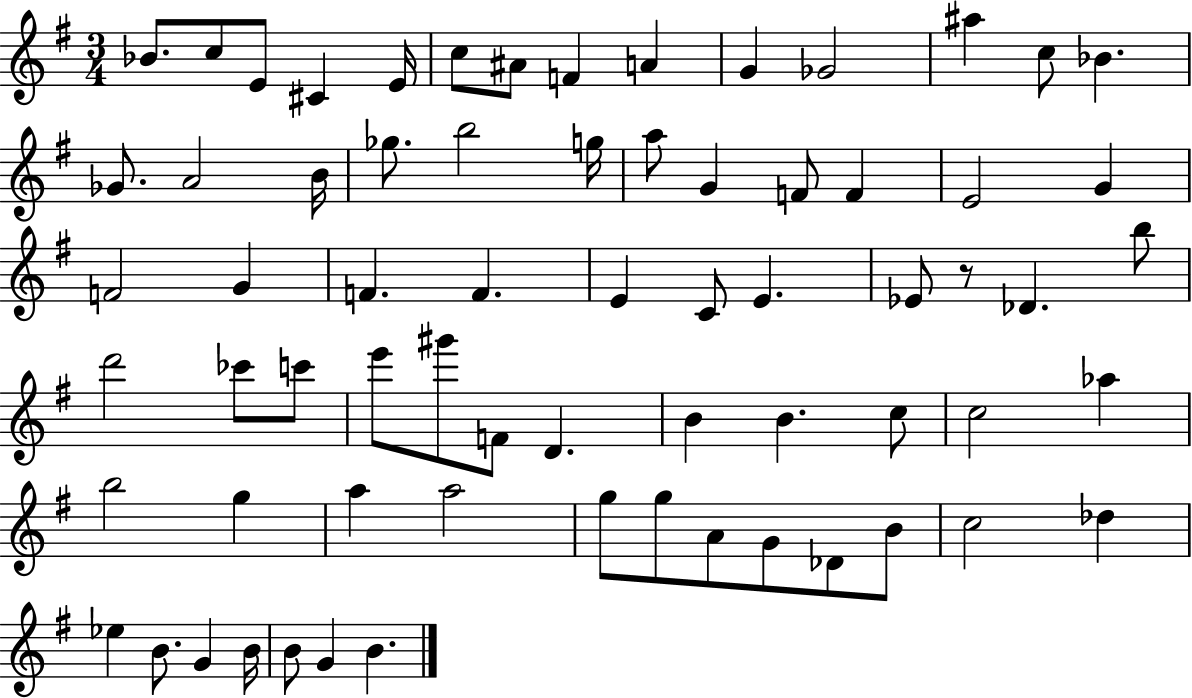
Bb4/e. C5/e E4/e C#4/q E4/s C5/e A#4/e F4/q A4/q G4/q Gb4/h A#5/q C5/e Bb4/q. Gb4/e. A4/h B4/s Gb5/e. B5/h G5/s A5/e G4/q F4/e F4/q E4/h G4/q F4/h G4/q F4/q. F4/q. E4/q C4/e E4/q. Eb4/e R/e Db4/q. B5/e D6/h Cb6/e C6/e E6/e G#6/e F4/e D4/q. B4/q B4/q. C5/e C5/h Ab5/q B5/h G5/q A5/q A5/h G5/e G5/e A4/e G4/e Db4/e B4/e C5/h Db5/q Eb5/q B4/e. G4/q B4/s B4/e G4/q B4/q.